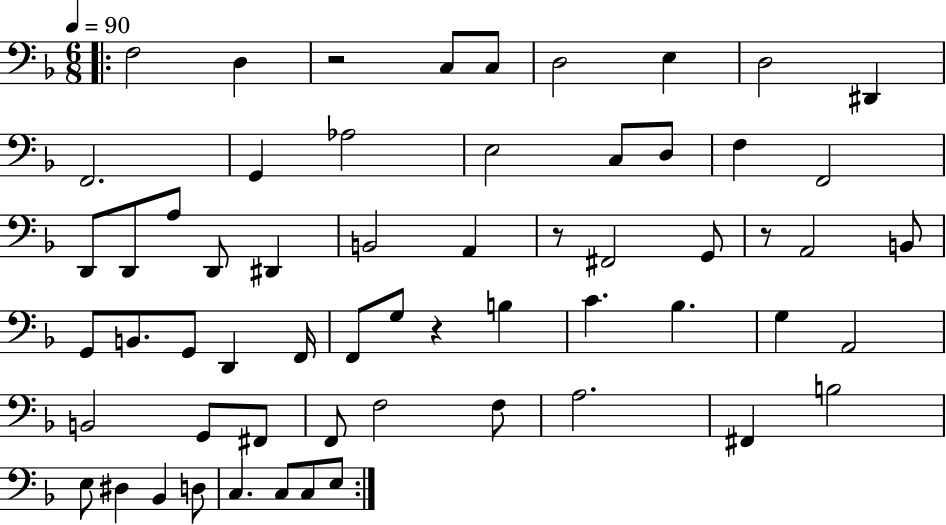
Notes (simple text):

F3/h D3/q R/h C3/e C3/e D3/h E3/q D3/h D#2/q F2/h. G2/q Ab3/h E3/h C3/e D3/e F3/q F2/h D2/e D2/e A3/e D2/e D#2/q B2/h A2/q R/e F#2/h G2/e R/e A2/h B2/e G2/e B2/e. G2/e D2/q F2/s F2/e G3/e R/q B3/q C4/q. Bb3/q. G3/q A2/h B2/h G2/e F#2/e F2/e F3/h F3/e A3/h. F#2/q B3/h E3/e D#3/q Bb2/q D3/e C3/q. C3/e C3/e E3/e